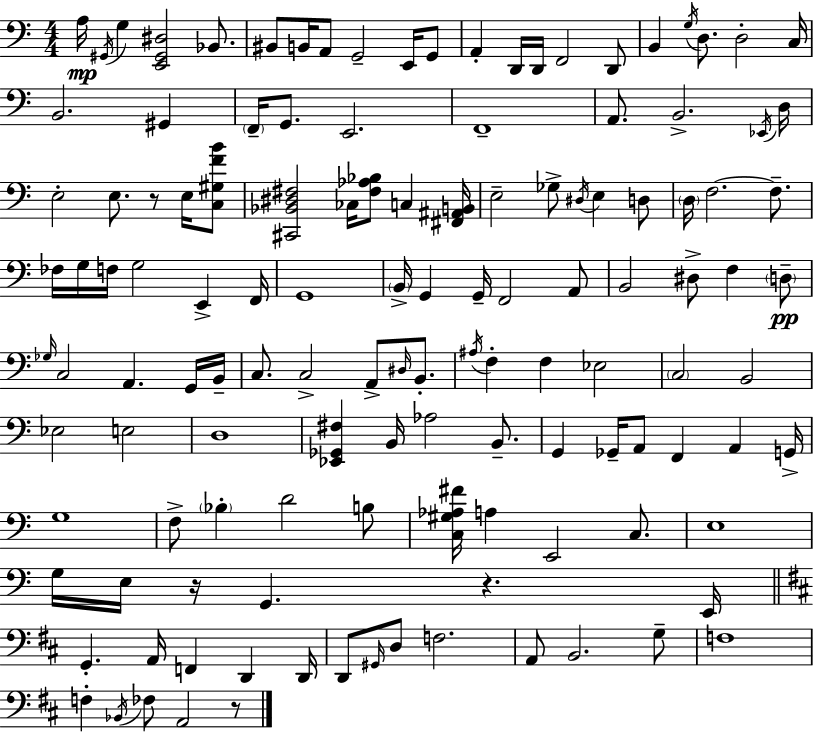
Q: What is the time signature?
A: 4/4